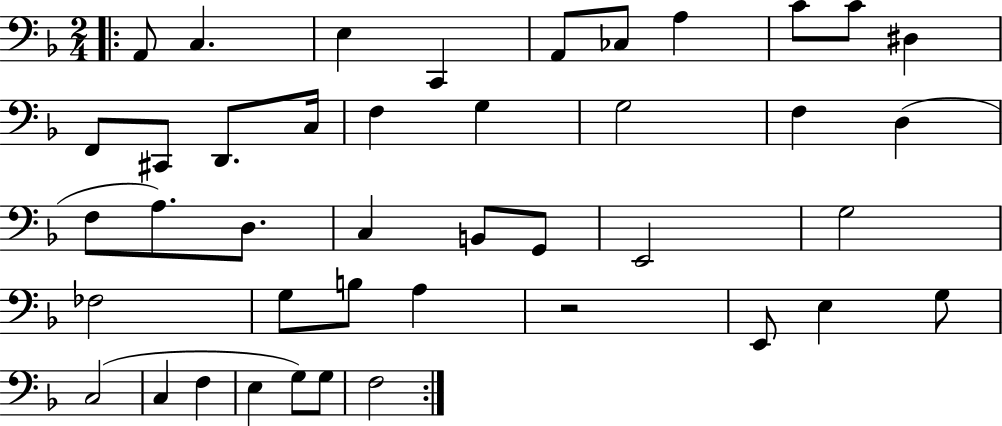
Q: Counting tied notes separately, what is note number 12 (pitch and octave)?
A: C#2